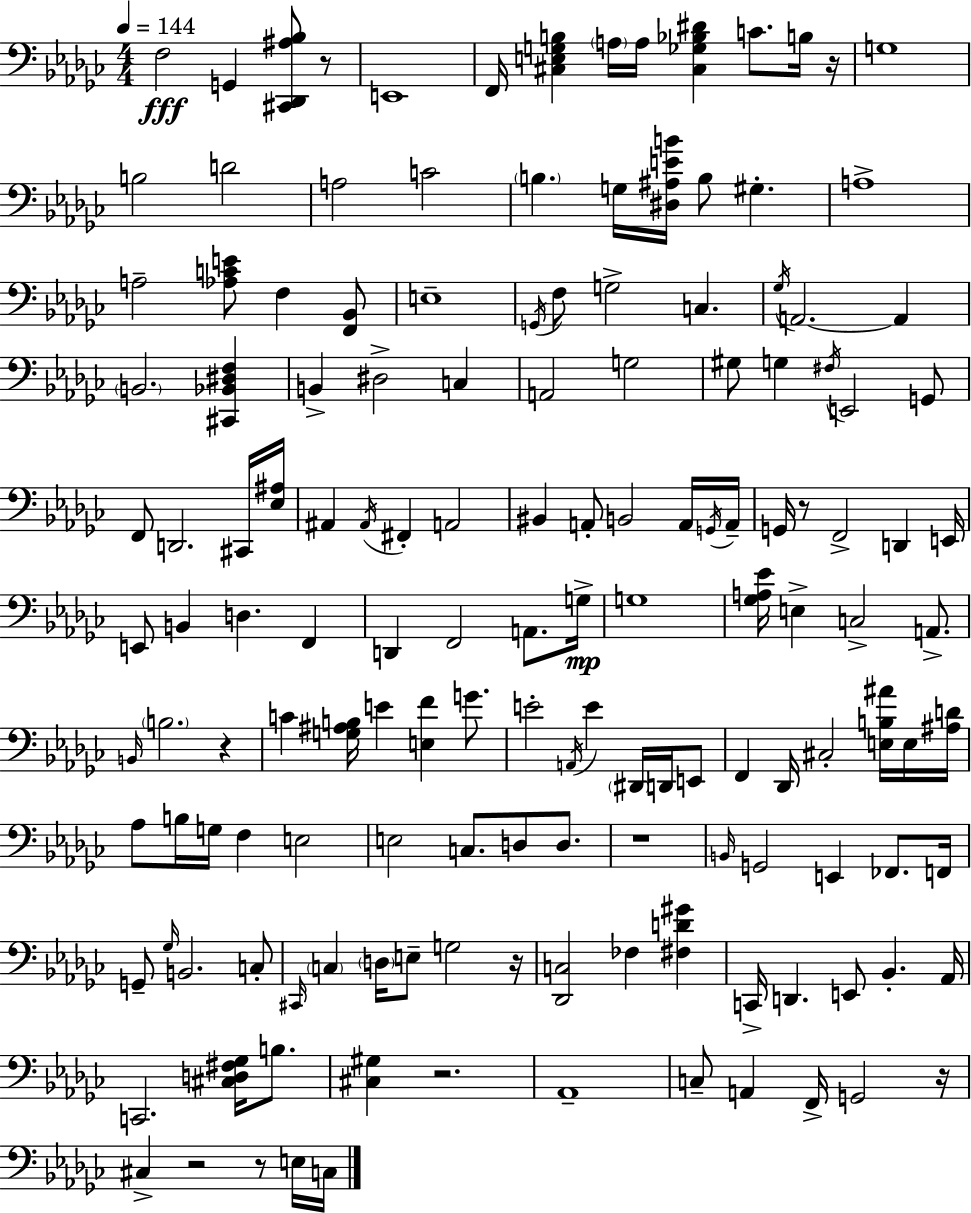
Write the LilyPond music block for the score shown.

{
  \clef bass
  \numericTimeSignature
  \time 4/4
  \key ees \minor
  \tempo 4 = 144
  f2\fff g,4 <cis, des, ais bes>8 r8 | e,1 | f,16 <cis e g b>4 \parenthesize a16 a16 <cis ges bes dis'>4 c'8. b16 r16 | g1 | \break b2 d'2 | a2 c'2 | \parenthesize b4. g16 <dis ais e' b'>16 b8 gis4.-. | a1-> | \break a2-- <aes c' e'>8 f4 <f, bes,>8 | e1-- | \acciaccatura { g,16 } f8 g2-> c4. | \acciaccatura { ges16 } a,2.~ a,4 | \break \parenthesize b,2. <cis, bes, dis f>4 | b,4-> dis2-> c4 | a,2 g2 | gis8 g4 \acciaccatura { fis16 } e,2 g,8 | \break f,8 d,2. cis,16 <ees ais>16 | ais,4 \acciaccatura { ais,16 } fis,4-. a,2 | bis,4 a,8-. b,2 a,16 \acciaccatura { g,16 } a,16-- | g,16 r8 f,2-> d,4 e,16 | \break e,8 b,4 d4. f,4 | d,4 f,2 a,8. g16->\mp | g1 | <ges a ees'>16 e4-> c2-> a,8.-> | \break \grace { b,16 } \parenthesize b2. r4 | c'4 <g ais b>16 e'4 <e f'>4 g'8. | e'2-. \acciaccatura { a,16 } e'4 \parenthesize dis,16 d,16 e,8 | f,4 des,16 cis2-. <e b ais'>16 e16 <ais d'>16 | \break aes8 b16 g16 f4 e2 | e2 c8. d8 d8. | r1 | \grace { b,16 } g,2 e,4 fes,8. f,16 | \break g,8-- \grace { ges16 } b,2. c8-. | \grace { cis,16 } \parenthesize c4 \parenthesize d16 e8-- g2 r16 | <des, c>2 fes4 <fis d' gis'>4 | c,16-> d,4. e,8 bes,4.-. aes,16 | \break c,2. <cis d fis ges>16 b8. | <cis gis>4 r2. | aes,1-- | c8-- a,4 f,16-> g,2 r16 | \break cis4-> r2 r8 e16 c16 | \bar "|."
}